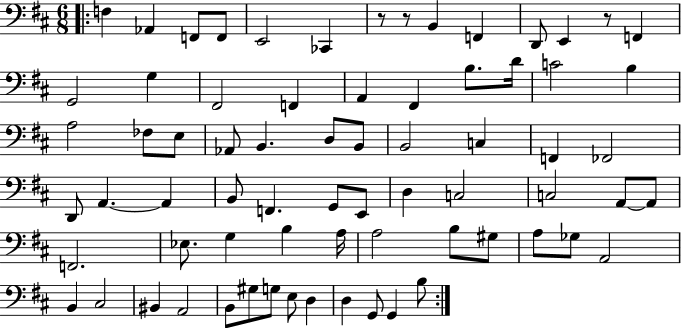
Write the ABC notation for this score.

X:1
T:
M:6/8
L:1/8
K:D clef=bass
|: =F,2 _A,,2 =F,, =F,, | E,,4 _C,,2 | z z B,,2 =F,,2 | D,, E,,2 z =F,,2 |
G,,4 G,2 | F,,4 =F,,2 | A,,2 F,,2 B,3/2 D/2 | =C4 B,2 |
A,4 _F, E, | _A,, B,,3 D, B,, | B,,4 =C,2 | =F,,2 _F,,4 |
D,, A,,3- A,,2 | B,, =F,,3 G,, E,, | D,2 =C,4 | =C,4 A,,- A,, |
=F,,6 | _E,3/2 G,2 B,2 A,/2 | A,4 B, ^G, | A, _G, A,,4 |
B,,2 C,4 | ^B,,2 A,,4 | B,, ^G, =G, E, D,2 | D,2 G,, G,,2 B, :|